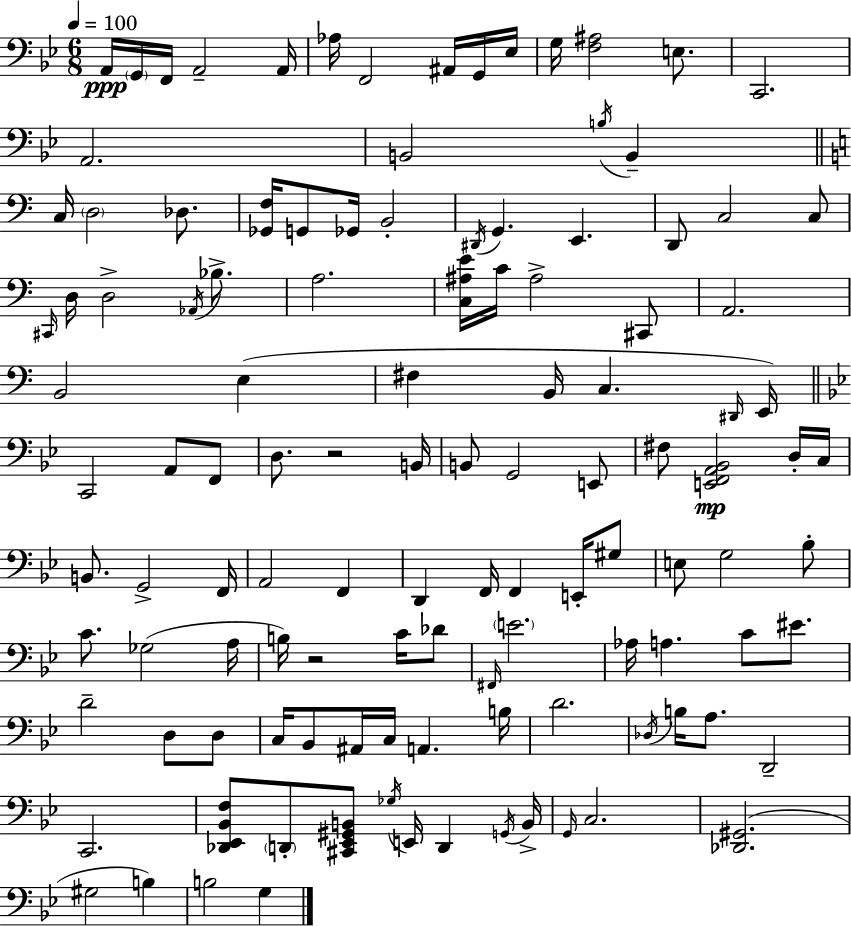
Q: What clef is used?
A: bass